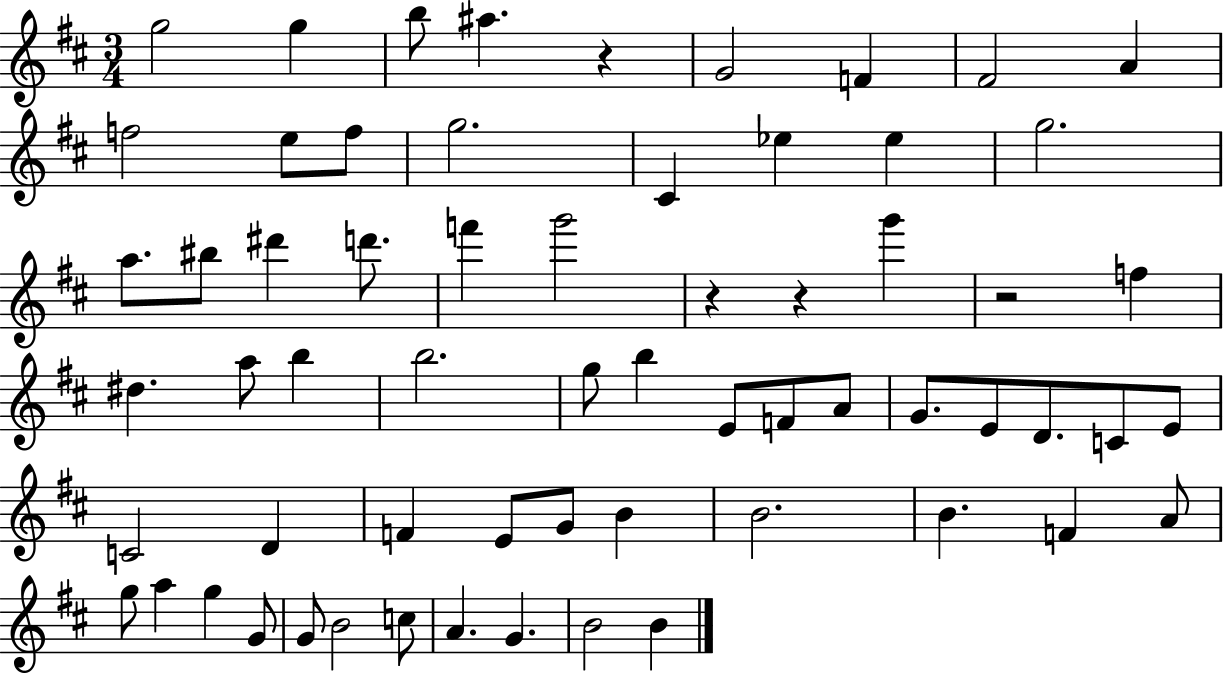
{
  \clef treble
  \numericTimeSignature
  \time 3/4
  \key d \major
  g''2 g''4 | b''8 ais''4. r4 | g'2 f'4 | fis'2 a'4 | \break f''2 e''8 f''8 | g''2. | cis'4 ees''4 ees''4 | g''2. | \break a''8. bis''8 dis'''4 d'''8. | f'''4 g'''2 | r4 r4 g'''4 | r2 f''4 | \break dis''4. a''8 b''4 | b''2. | g''8 b''4 e'8 f'8 a'8 | g'8. e'8 d'8. c'8 e'8 | \break c'2 d'4 | f'4 e'8 g'8 b'4 | b'2. | b'4. f'4 a'8 | \break g''8 a''4 g''4 g'8 | g'8 b'2 c''8 | a'4. g'4. | b'2 b'4 | \break \bar "|."
}